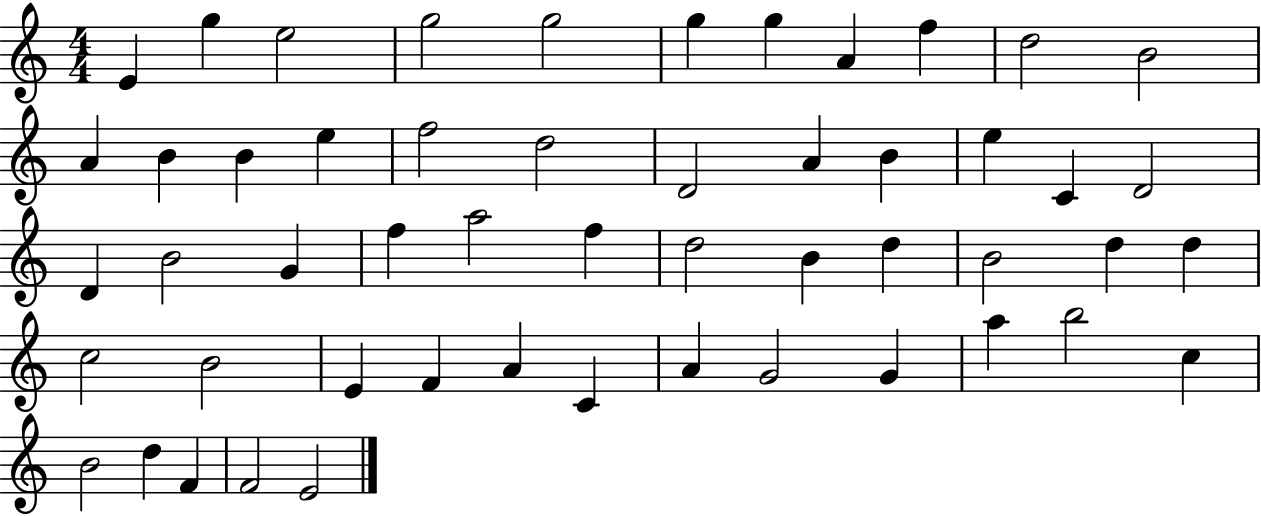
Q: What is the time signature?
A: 4/4